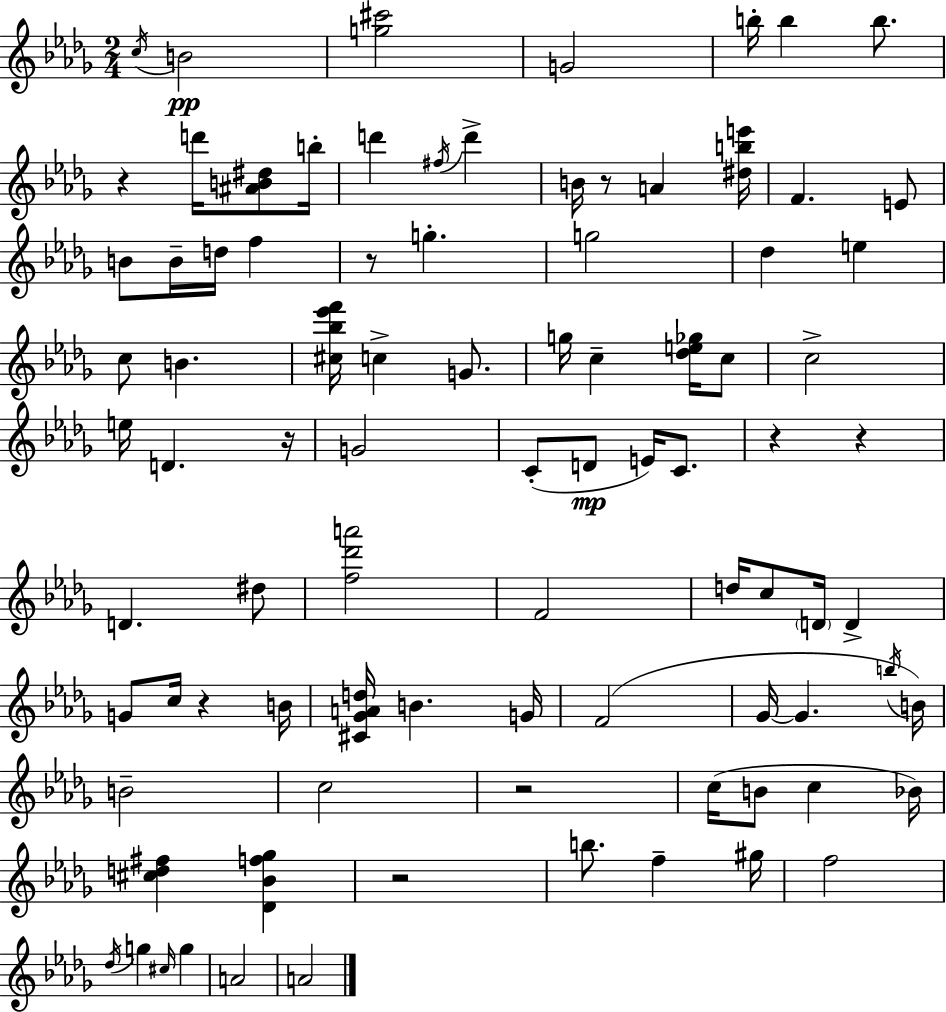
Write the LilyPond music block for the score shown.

{
  \clef treble
  \numericTimeSignature
  \time 2/4
  \key bes \minor
  \acciaccatura { c''16 }\pp b'2 | <g'' cis'''>2 | g'2 | b''16-. b''4 b''8. | \break r4 d'''16 <ais' b' dis''>8 b''16-. | d'''4 \acciaccatura { fis''16 } d'''4-> | b'16 r8 a'4 <dis'' b'' e'''>16 | f'4. e'8 | \break b'8 b'16-- d''16 f''4 | r8 g''4.-. | g''2 | des''4 e''4 | \break c''8 b'4. | <cis'' bes'' ees''' f'''>16 c''4-> g'8. | g''16 c''4-- <des'' e'' ges''>16 c''8 | c''2-> | \break e''16 d'4. r16 | g'2 | c'8-.( d'8\mp e'16) c'8. | r4 r4 | \break d'4. dis''8 | <f'' des''' a'''>2 | f'2 | d''16 c''8 \parenthesize d'16 d'4-> | \break g'8 c''16 r4 b'16 | <cis' ges' a' d''>16 b'4. g'16 | f'2( | ges'16~ ges'4. \acciaccatura { b''16 }) b'16 | \break b'2-- | c''2 | r2 | c''16( b'8 c''4 bes'16) | \break <cis'' d'' fis''>4 <des' bes' f'' ges''>4 | r2 | b''8. f''4-- gis''16 | f''2 | \break \acciaccatura { des''16 } g''4 \grace { cis''16 } g''4 | a'2 | a'2 | \bar "|."
}